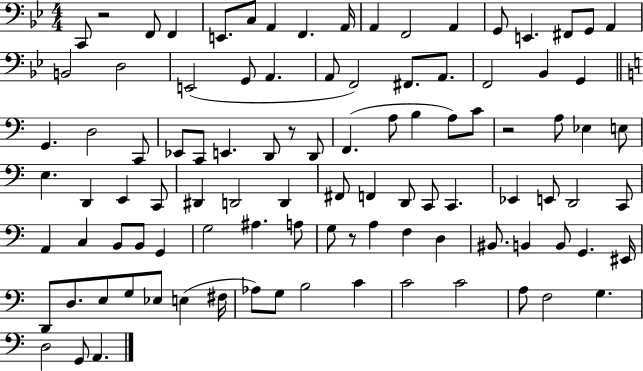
C2/e R/h F2/e F2/q E2/e. C3/e A2/q F2/q. A2/s A2/q F2/h A2/q G2/e E2/q. F#2/e G2/e A2/q B2/h D3/h E2/h G2/e A2/q. A2/e F2/h F#2/e. A2/e. F2/h Bb2/q G2/q G2/q. D3/h C2/e Eb2/e C2/e E2/q. D2/e R/e D2/e F2/q. A3/e B3/q A3/e C4/e R/h A3/e Eb3/q E3/e E3/q. D2/q E2/q C2/e D#2/q D2/h D2/q F#2/e F2/q D2/e C2/e C2/q. Eb2/q E2/e D2/h C2/e A2/q C3/q B2/e B2/e G2/q G3/h A#3/q. A3/e G3/e R/e A3/q F3/q D3/q B#2/e. B2/q B2/e G2/q. E#2/s D2/e D3/e. E3/e G3/e Eb3/e E3/q F#3/s Ab3/e G3/e B3/h C4/q C4/h C4/h A3/e F3/h G3/q. D3/h G2/e A2/q.